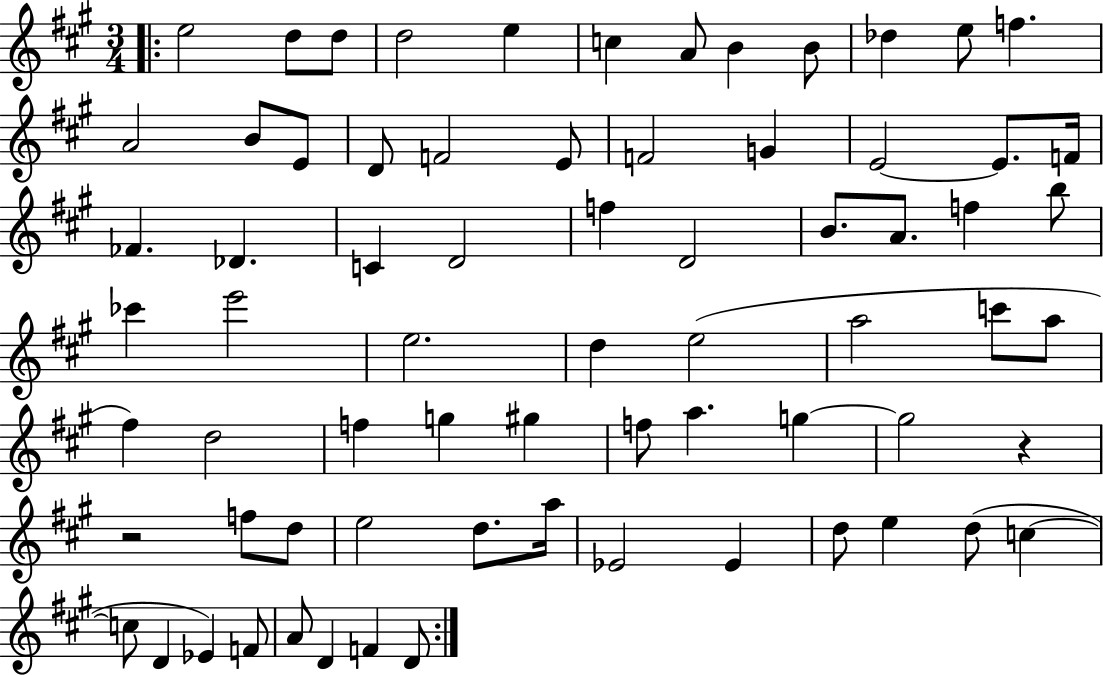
{
  \clef treble
  \numericTimeSignature
  \time 3/4
  \key a \major
  \repeat volta 2 { \bar ".|:" e''2 d''8 d''8 | d''2 e''4 | c''4 a'8 b'4 b'8 | des''4 e''8 f''4. | \break a'2 b'8 e'8 | d'8 f'2 e'8 | f'2 g'4 | e'2~ e'8. f'16 | \break fes'4. des'4. | c'4 d'2 | f''4 d'2 | b'8. a'8. f''4 b''8 | \break ces'''4 e'''2 | e''2. | d''4 e''2( | a''2 c'''8 a''8 | \break fis''4) d''2 | f''4 g''4 gis''4 | f''8 a''4. g''4~ | g''2 r4 | \break r2 f''8 d''8 | e''2 d''8. a''16 | ees'2 ees'4 | d''8 e''4 d''8( c''4~ | \break c''8 d'4 ees'4) f'8 | a'8 d'4 f'4 d'8 | }
}